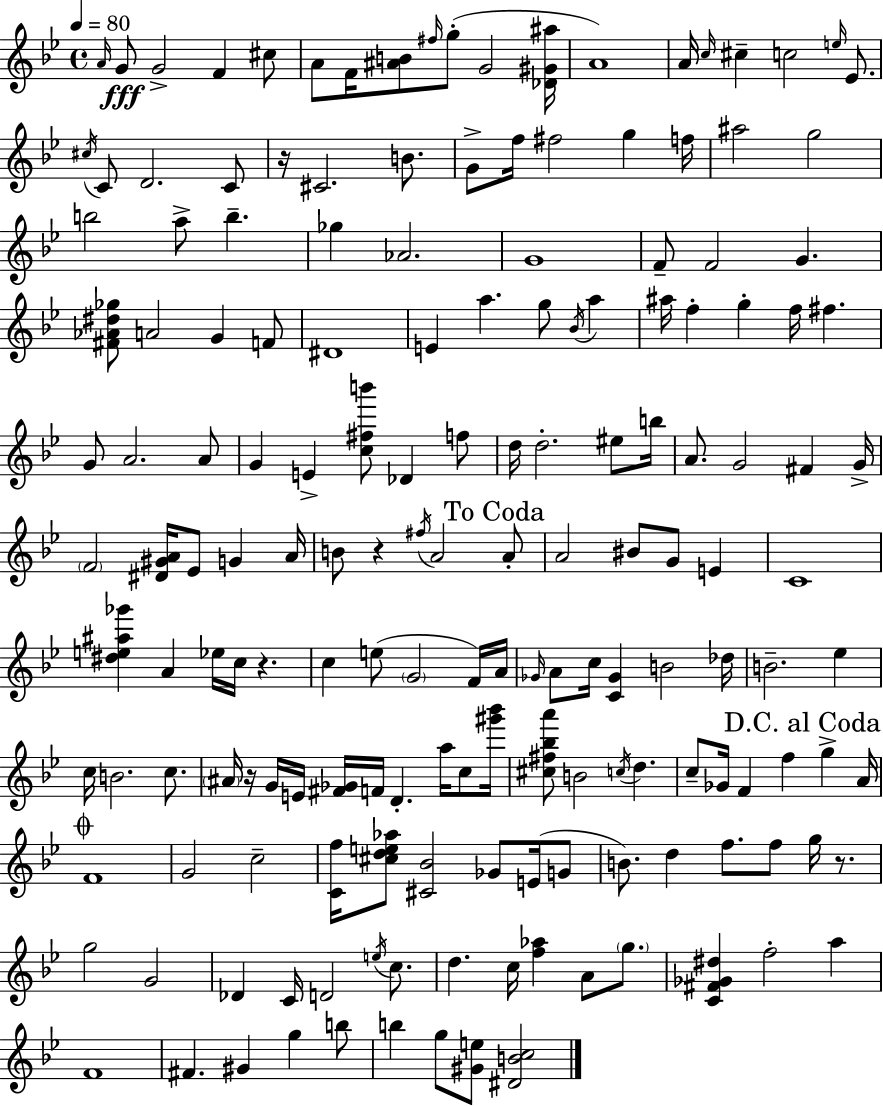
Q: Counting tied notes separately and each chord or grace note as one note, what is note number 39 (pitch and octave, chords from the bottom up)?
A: F4